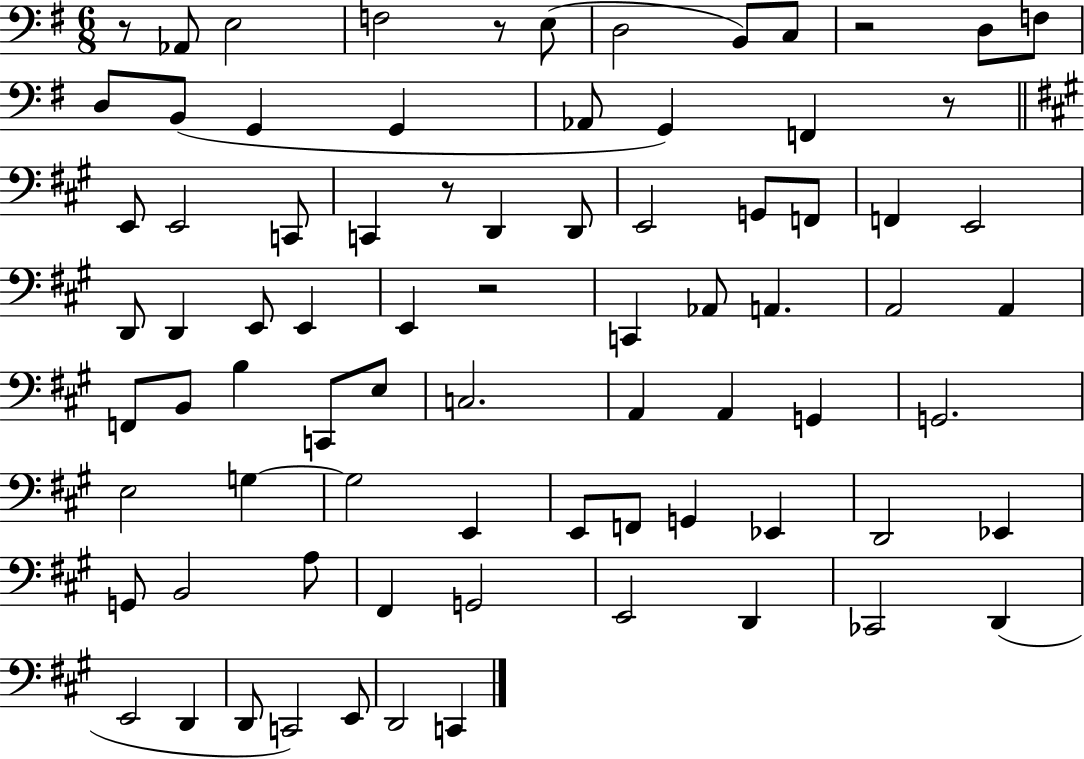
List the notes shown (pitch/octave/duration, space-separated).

R/e Ab2/e E3/h F3/h R/e E3/e D3/h B2/e C3/e R/h D3/e F3/e D3/e B2/e G2/q G2/q Ab2/e G2/q F2/q R/e E2/e E2/h C2/e C2/q R/e D2/q D2/e E2/h G2/e F2/e F2/q E2/h D2/e D2/q E2/e E2/q E2/q R/h C2/q Ab2/e A2/q. A2/h A2/q F2/e B2/e B3/q C2/e E3/e C3/h. A2/q A2/q G2/q G2/h. E3/h G3/q G3/h E2/q E2/e F2/e G2/q Eb2/q D2/h Eb2/q G2/e B2/h A3/e F#2/q G2/h E2/h D2/q Cb2/h D2/q E2/h D2/q D2/e C2/h E2/e D2/h C2/q